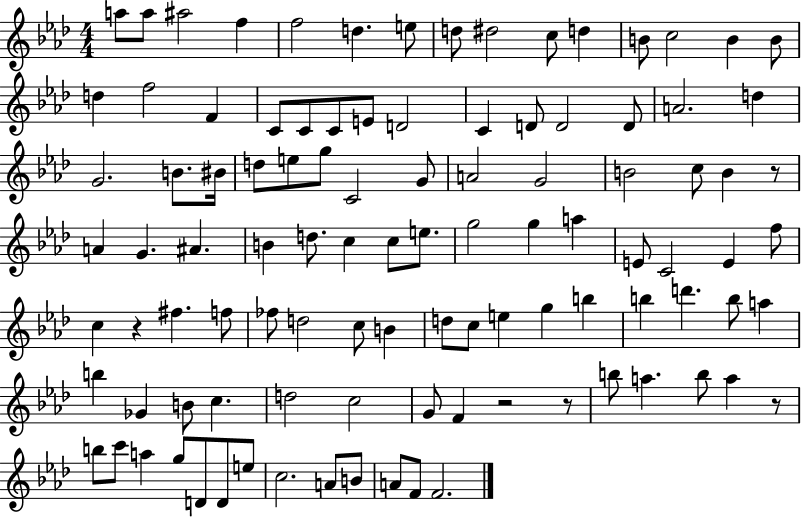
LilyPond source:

{
  \clef treble
  \numericTimeSignature
  \time 4/4
  \key aes \major
  a''8 a''8 ais''2 f''4 | f''2 d''4. e''8 | d''8 dis''2 c''8 d''4 | b'8 c''2 b'4 b'8 | \break d''4 f''2 f'4 | c'8 c'8 c'8 e'8 d'2 | c'4 d'8 d'2 d'8 | a'2. d''4 | \break g'2. b'8. bis'16 | d''8 e''8 g''8 c'2 g'8 | a'2 g'2 | b'2 c''8 b'4 r8 | \break a'4 g'4. ais'4. | b'4 d''8. c''4 c''8 e''8. | g''2 g''4 a''4 | e'8 c'2 e'4 f''8 | \break c''4 r4 fis''4. f''8 | fes''8 d''2 c''8 b'4 | d''8 c''8 e''4 g''4 b''4 | b''4 d'''4. b''8 a''4 | \break b''4 ges'4 b'8 c''4. | d''2 c''2 | g'8 f'4 r2 r8 | b''8 a''4. b''8 a''4 r8 | \break b''8 c'''8 a''4 g''8 d'8 d'8 e''8 | c''2. a'8 b'8 | a'8 f'8 f'2. | \bar "|."
}